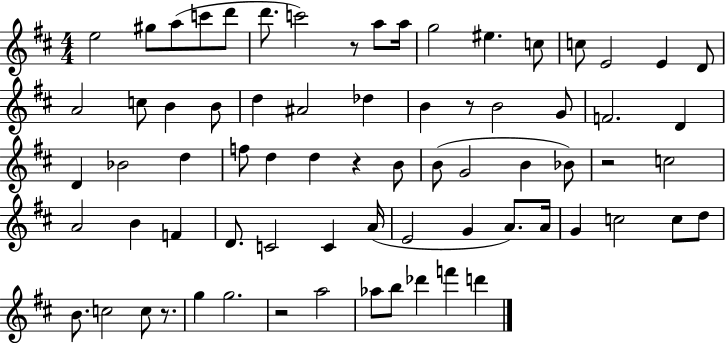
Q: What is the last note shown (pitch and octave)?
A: D6